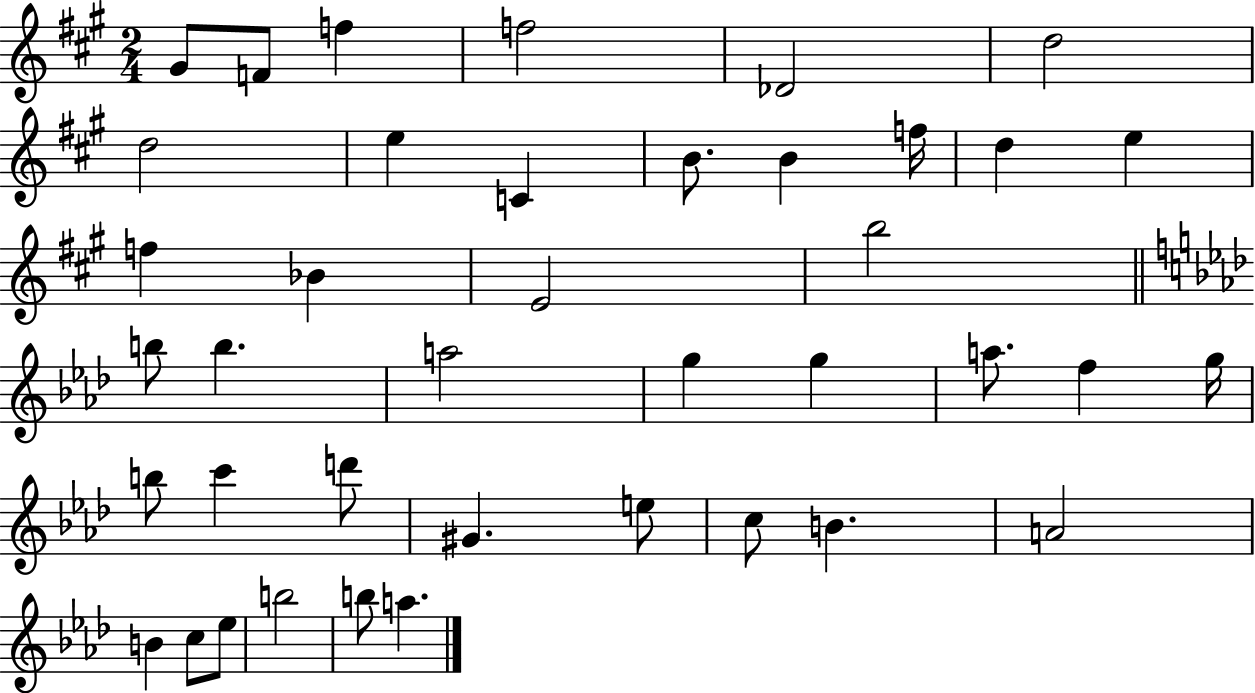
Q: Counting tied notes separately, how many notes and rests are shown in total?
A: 40